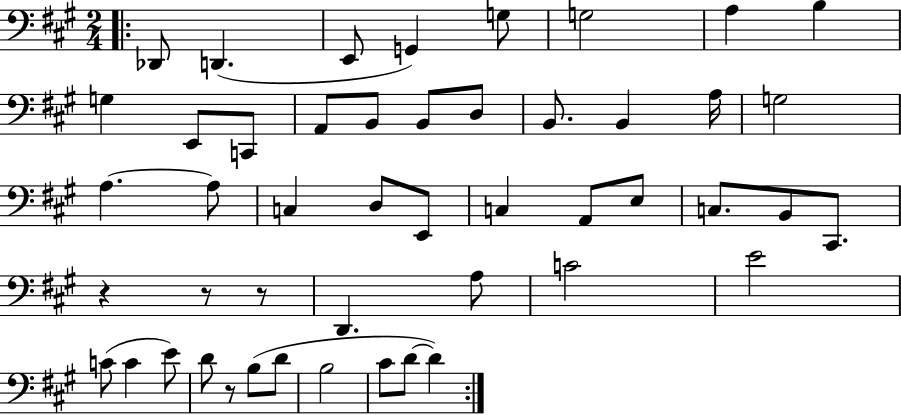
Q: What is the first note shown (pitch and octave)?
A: Db2